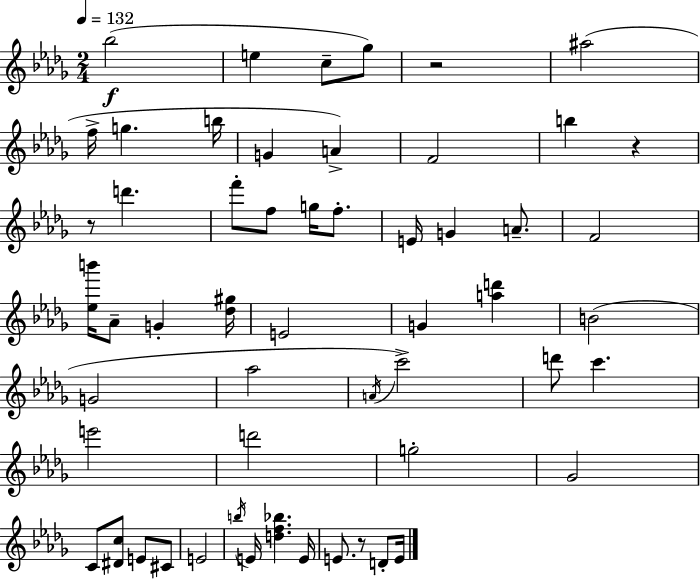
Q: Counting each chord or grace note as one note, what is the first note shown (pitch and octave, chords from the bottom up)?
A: Bb5